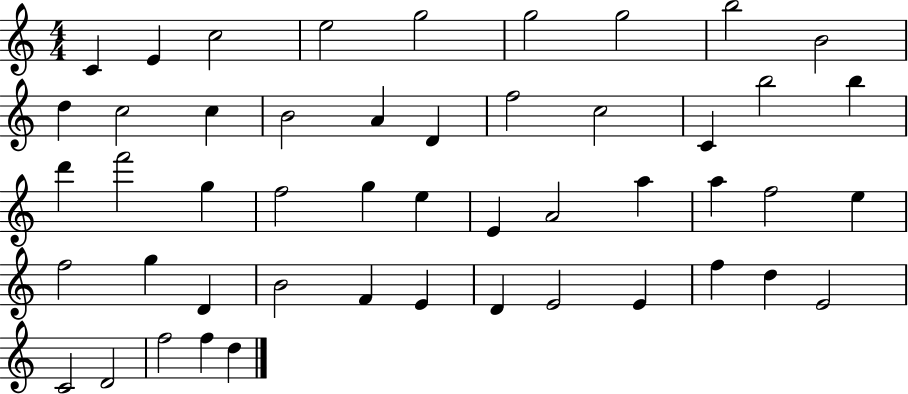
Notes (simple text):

C4/q E4/q C5/h E5/h G5/h G5/h G5/h B5/h B4/h D5/q C5/h C5/q B4/h A4/q D4/q F5/h C5/h C4/q B5/h B5/q D6/q F6/h G5/q F5/h G5/q E5/q E4/q A4/h A5/q A5/q F5/h E5/q F5/h G5/q D4/q B4/h F4/q E4/q D4/q E4/h E4/q F5/q D5/q E4/h C4/h D4/h F5/h F5/q D5/q